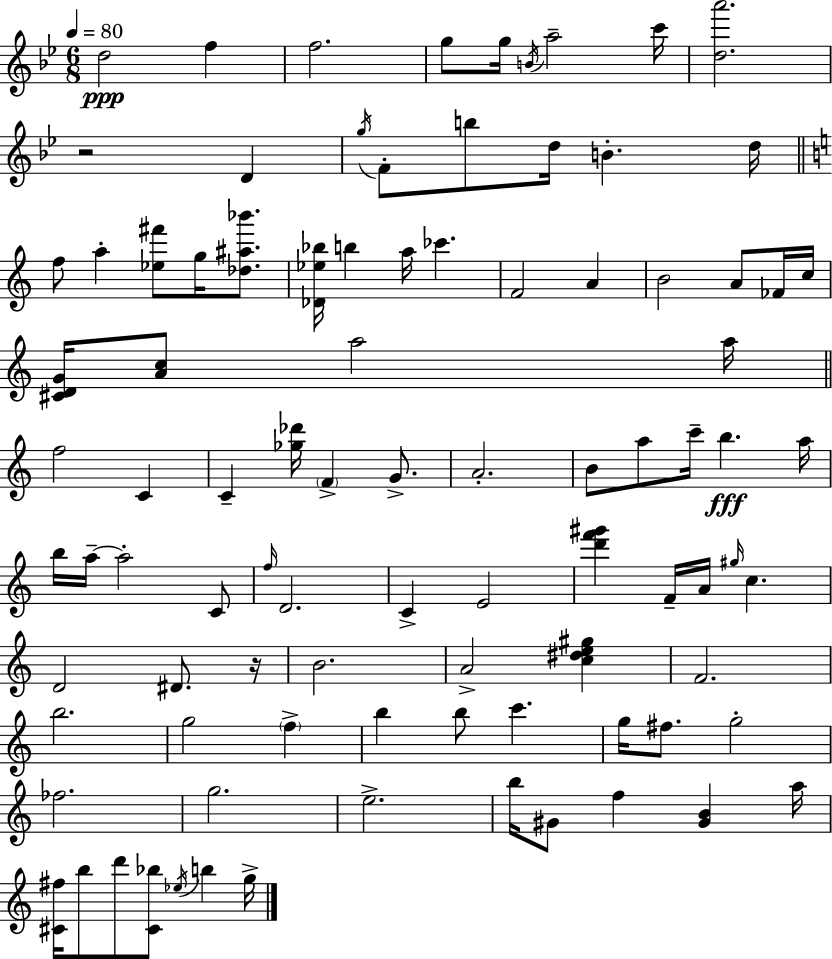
X:1
T:
M:6/8
L:1/8
Q:1/4=80
K:Gm
!ppp!d4 f2 | f6 | g g/2 {/=B/2} !tenuto!a4 c'/2 | [da']6 |
z4 D2 | {/g/2} .F =b d/2 .=B3 d/2 ||
K:C
f .a2 [_e^f'] g/2 [_d^a_b']3/2 | [_D_e_b]/2 =b2 a/2 _c'3 | F4 A2 | B4 A _F/2 c/2 |
[^CDG]/2 [A=c] a4 a/2 ||
K:Am
f4 C2 | !tenuto!C2 [_g_d']/2 !accent!F2 !accent!=G3/2 | .A6 | B a !tenuto!c'/2 !fff!b3 a/2 |
b/2 !tenuto!a/2- .a4 C | {f/2} D6 | !accent!C2 E4 | [d'f'^g']2 !tenuto!F/2 A/2 {^g/2} c3 |
D4 ^D3/2 z/2 | B6 | !accent!A4 [c^de^g]2 | F6 |
b6 | g4 !accent!f2 | b2 b c'3 | g/2 ^f3/2 .g4 |
_f6 | g6 | !accent!e6 | b/2 ^G f2 [^GB]2 a/2 |
[^C^f]/2 b d' [^C_b] {/_e/2} =b2 !accent!g/2 |]